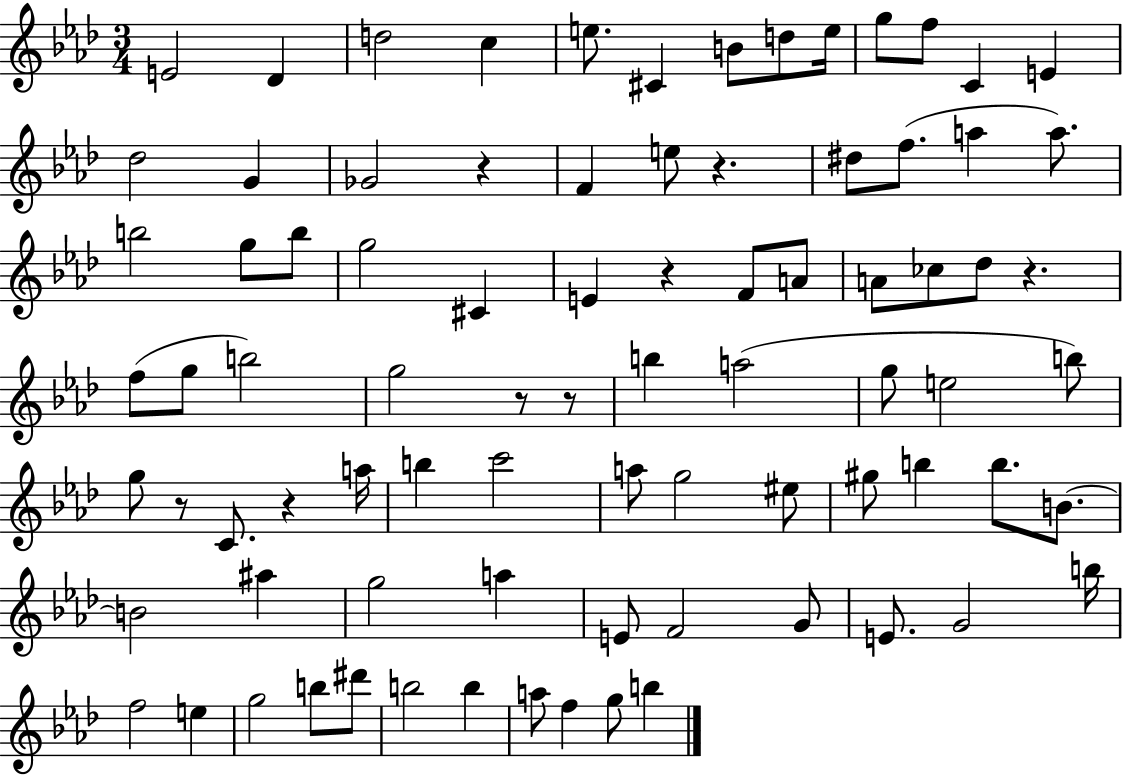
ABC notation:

X:1
T:
M:3/4
L:1/8
K:Ab
=E4 D2 | =d4 c2 | =e3/2 ^C2 =B =d =e/2 | g f C2 =E2 |
d4 G2 | _G4 z2 | F2 =e z3 | ^d (f3/2 =a2 =a3/2) |
=b4 g =b | g4 ^C2 | =E2 z2 F =A | =A _c d z3 |
(f g =b4) | g4 z z | =b2 (=a4 | g =e4 =b) |
g z C3/2 z2 =a/2 | =b2 c'4 | =a g4 ^e | ^g =b2 =b3/2 =B3/2- |
=B4 ^a2 | g4 =a2 | =E F4 G | =E3/2 G4 =b/2 |
f4 =e2 | g4 =b ^d' | =b4 =b2 | =a f2 g =b2 |]